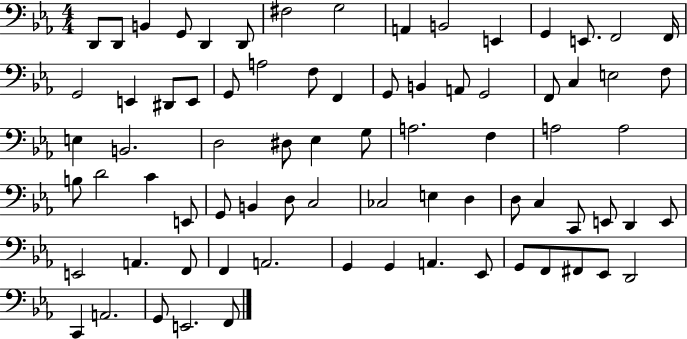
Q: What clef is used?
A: bass